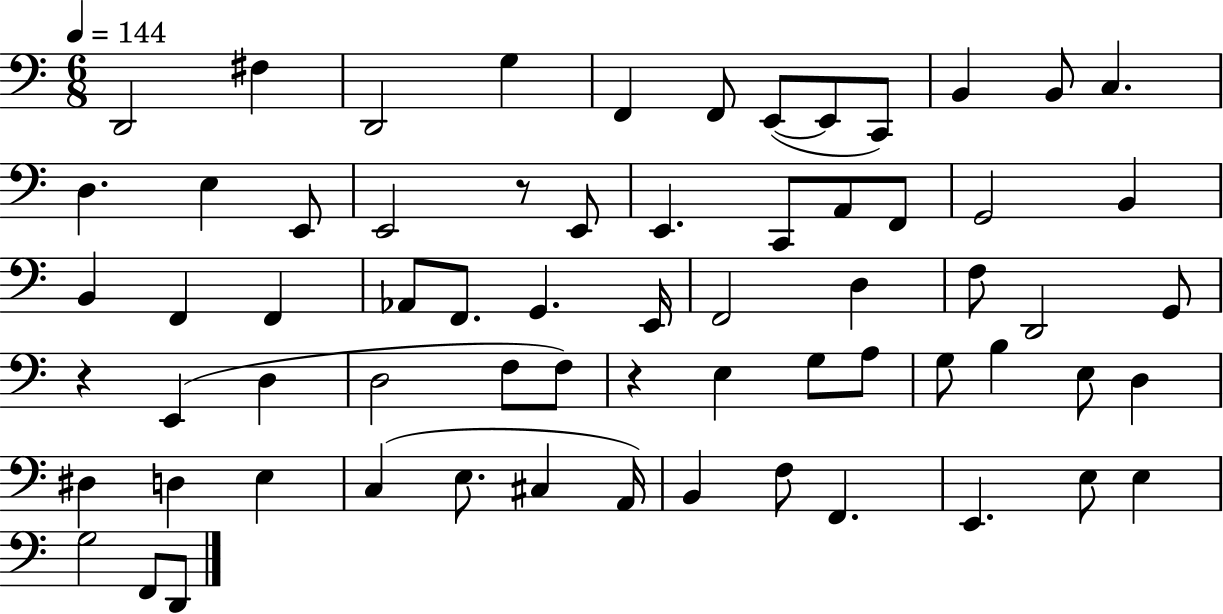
{
  \clef bass
  \numericTimeSignature
  \time 6/8
  \key c \major
  \tempo 4 = 144
  d,2 fis4 | d,2 g4 | f,4 f,8 e,8~( e,8 c,8) | b,4 b,8 c4. | \break d4. e4 e,8 | e,2 r8 e,8 | e,4. c,8 a,8 f,8 | g,2 b,4 | \break b,4 f,4 f,4 | aes,8 f,8. g,4. e,16 | f,2 d4 | f8 d,2 g,8 | \break r4 e,4( d4 | d2 f8 f8) | r4 e4 g8 a8 | g8 b4 e8 d4 | \break dis4 d4 e4 | c4( e8. cis4 a,16) | b,4 f8 f,4. | e,4. e8 e4 | \break g2 f,8 d,8 | \bar "|."
}